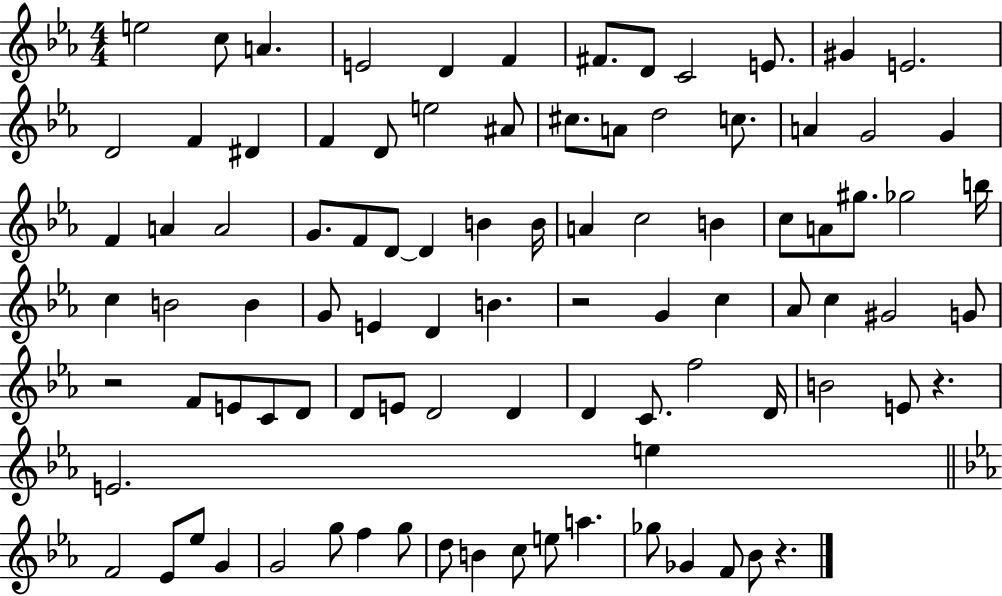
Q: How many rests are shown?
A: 4